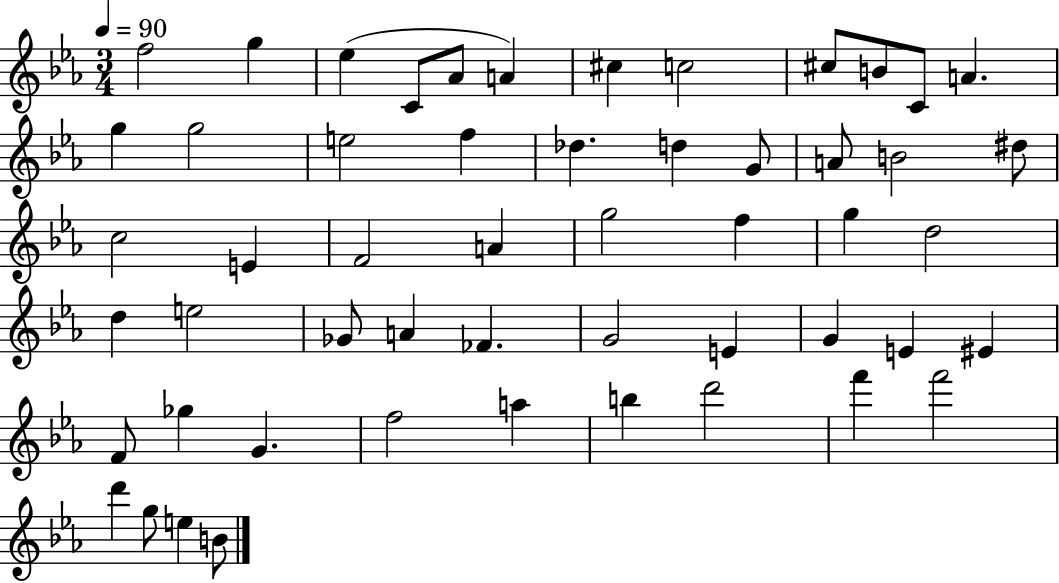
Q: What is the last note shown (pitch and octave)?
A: B4